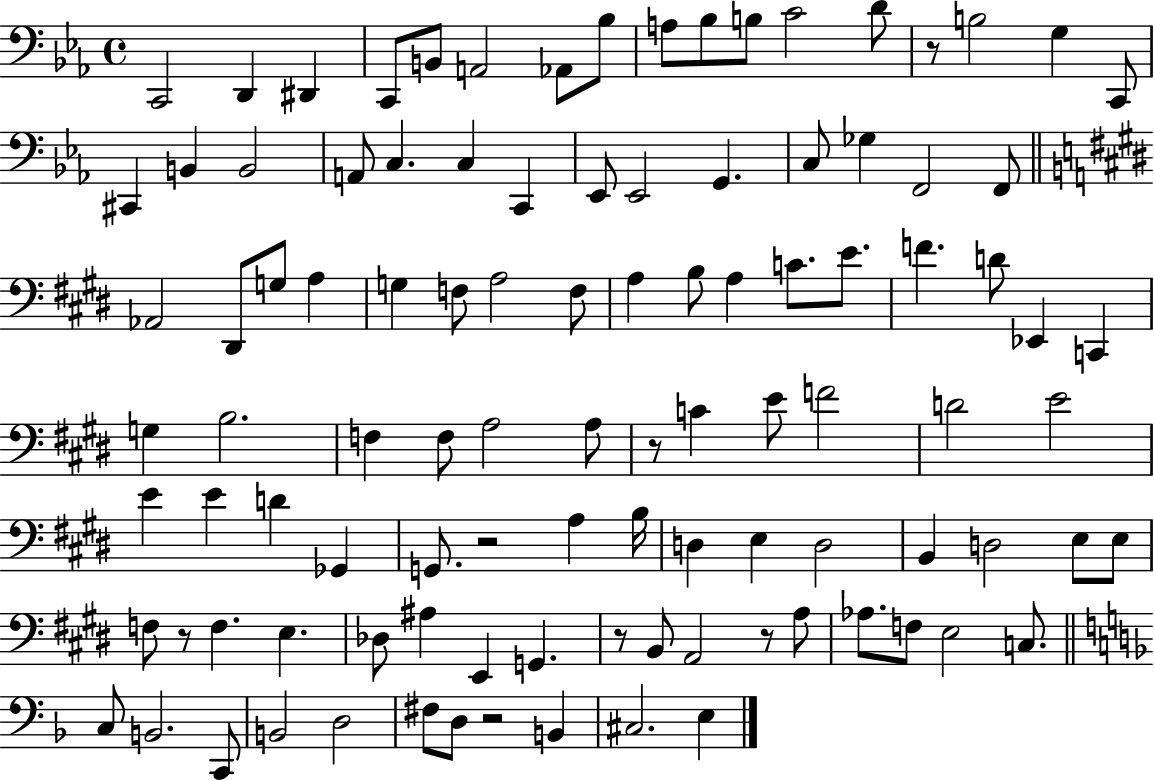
X:1
T:
M:C
L:1/8
K:Eb clef=bass
C,,4 D,,2 ^D,,2 | C,, =B,, =A,,4 _A,, _B, | =A, B, =B, C4 D | z =B,4 G,2 C,, |
^C,,2 =B,,2 =B,,4 | =A,, C,3 C,2 C,,2 | E,, E,,4 G,,3 | C, _G,2 F,,4 F,, ||
K:E clef=bass
_A,,4 D,, =G, =A,2 | =G,2 =F, A,4 =F, | A,2 B, A,2 =C3/2 E3/2 | =F3 =D _E,,2 =C,,2 |
=G,2 B,6 | =F,2 =F, A,4 A, | z =C2 E =F4 | =D4 E4 |
E2 E2 =D2 _G,,2 | =G,,3/2 z4 A,2 B,/2 | =D,2 E,2 =D,4 | B,,2 =D,4 E, E, |
=F, z =F,3 E,3 | _D, ^A,2 E,,2 =G,,3 | z B,, A,,4 z A, | _A,3/2 =F, E,4 =C,3/2 ||
K:Dm clef=bass
C, =B,,6 C,, | =B,,4 D,4 | ^F, D, z4 =B,,2 | ^C,6 E,2 |]